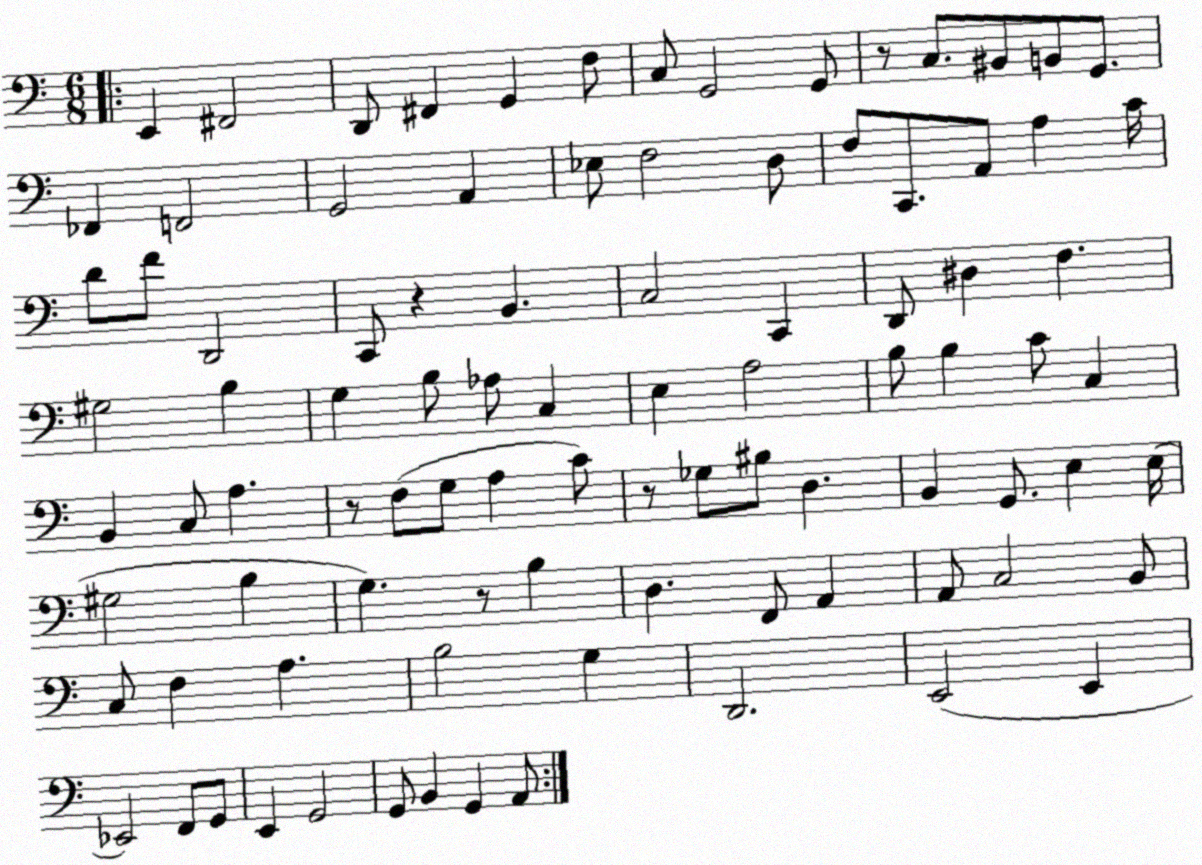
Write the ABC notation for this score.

X:1
T:
M:6/8
L:1/8
K:C clef=bass
|: E,,2 ^F,,4 | D,, ^F,,2 G,,2 =F, | C, G,,4 G,, | z C,3/2 ^B,, =B,, G,,3/2 |
_F,,2 =F,,4 | G,,4 A,,2 | _E, F,4 D, | F, C,,3/2 A,, A,2 C/2 |
D F D,,4 | C,, z2 B,,3 | C,4 C,,2 | D,, ^D,2 F,3 |
^G,4 B,2 | G,2 B, _A, C,2 | E,2 A,4 | B, B,2 C C,2 |
B,,2 C, A,3 | z (F, G, A,2 C) | z _G, ^B, D,3 | B,,2 G,,3/2 E,2 (E,/2 |
^G,4 B,2 | G,3) z B,2 | D,3 F,, A,,2 | A,, C,4 B,, |
C, F,2 A,3 | B,4 G,2 | D,,6 | (E,,4 E,,2 |
_E,,4) F,, G,, | E,,2 G,,4 | G,, B,,2 G,,2 A,, :|